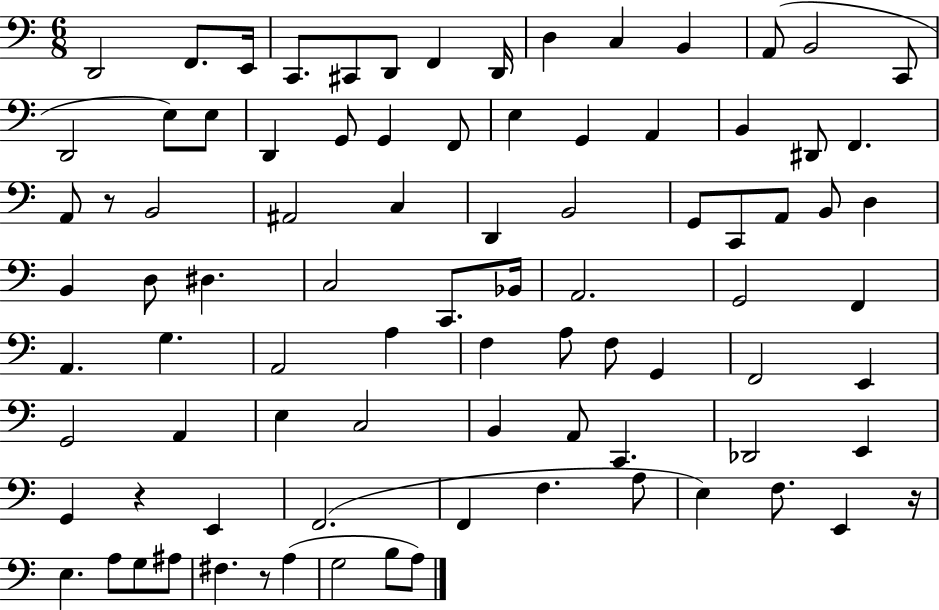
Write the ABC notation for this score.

X:1
T:
M:6/8
L:1/8
K:C clef=bass
D,,4 F,,3/2 E,,/2 | C,,3/2 ^C,, D,, F,,2 D,,/2 | D,2 C,2 B,,2 | (A,, B,,4 C,, |
D,,4 E,) E, | D,,2 G,, G,,2 F,, | E,2 G,,2 A,,2 | B,,2 ^D,, F,,3 |
A,, z B,,4 | ^A,,4 C,2 | D,,2 B,,4 | G,, C,, A,, B,, D,2 |
B,,2 D, ^D,3 | C,4 C,,3/2 _B,,/2 | A,,6 | G,,4 F,,2 |
A,,3 G,3 | A,,4 A,2 | F,2 A, F, G,,2 | F,,4 E,,2 |
G,,4 A,,2 | E,2 C,4 | B,,2 A,, C,,3 | _D,,4 E,,2 |
G,,2 z2 E,,2 | (F,,6 | F,,2 F,3 A, | E,2) F,3/2 E,,2 z/2 |
E,3 A, G, ^A, | ^F,3 z (A,2 | G,4 B, A,) |]